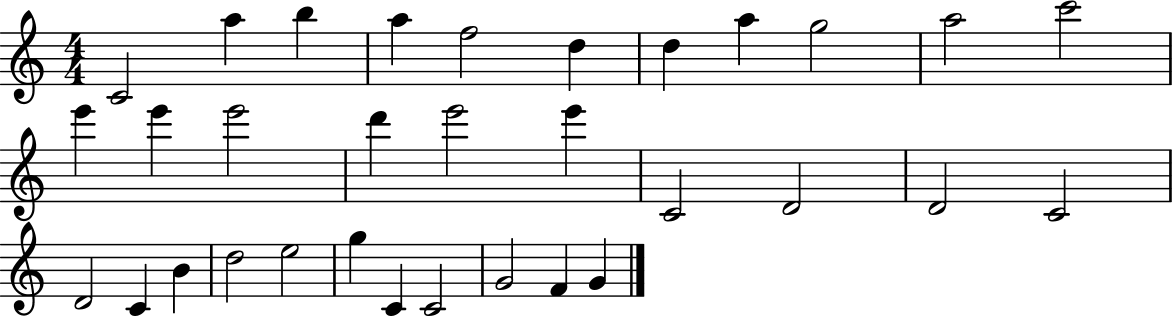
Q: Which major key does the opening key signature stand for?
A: C major